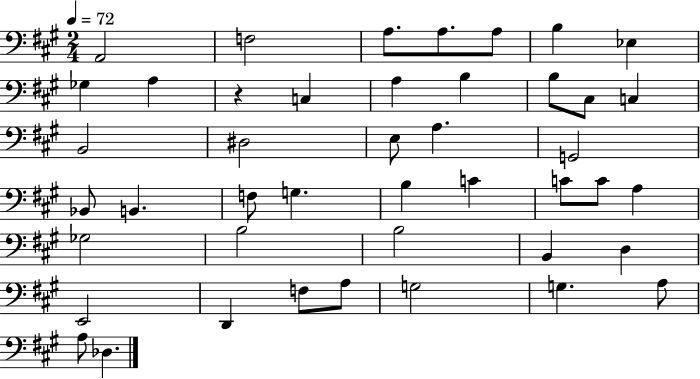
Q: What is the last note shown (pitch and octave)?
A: Db3